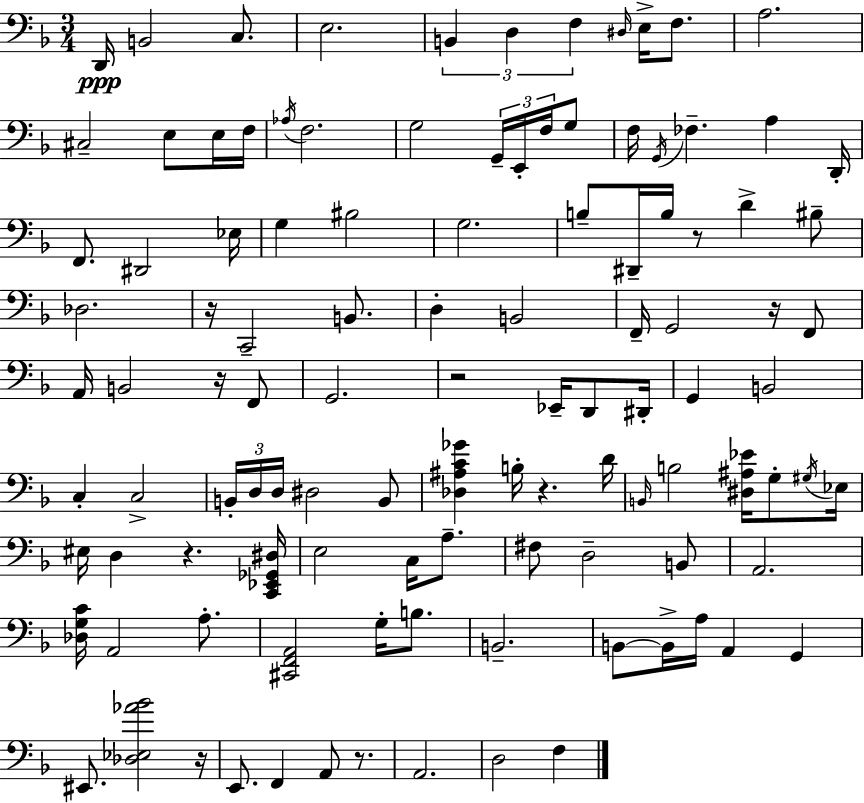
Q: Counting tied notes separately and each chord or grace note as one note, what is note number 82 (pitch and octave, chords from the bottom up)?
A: [Db3,G3,C4]